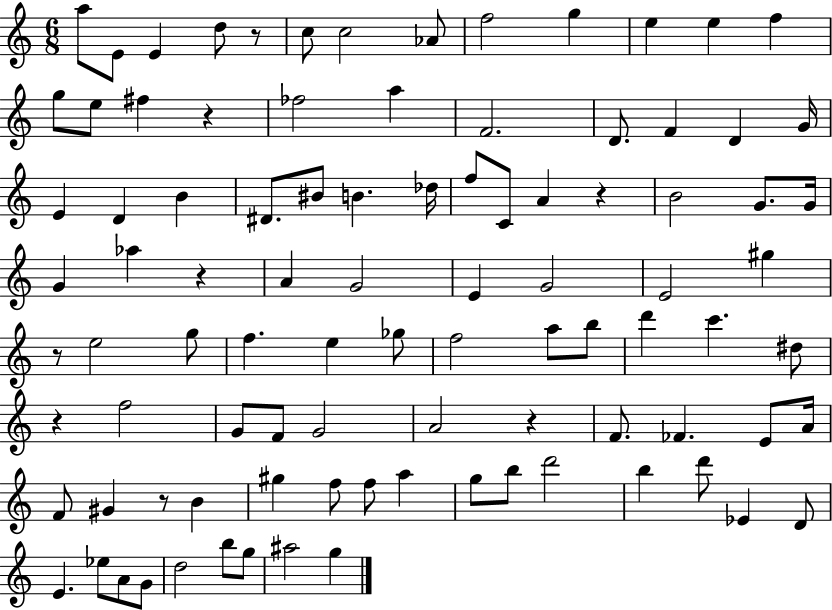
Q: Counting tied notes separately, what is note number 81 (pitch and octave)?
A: G4